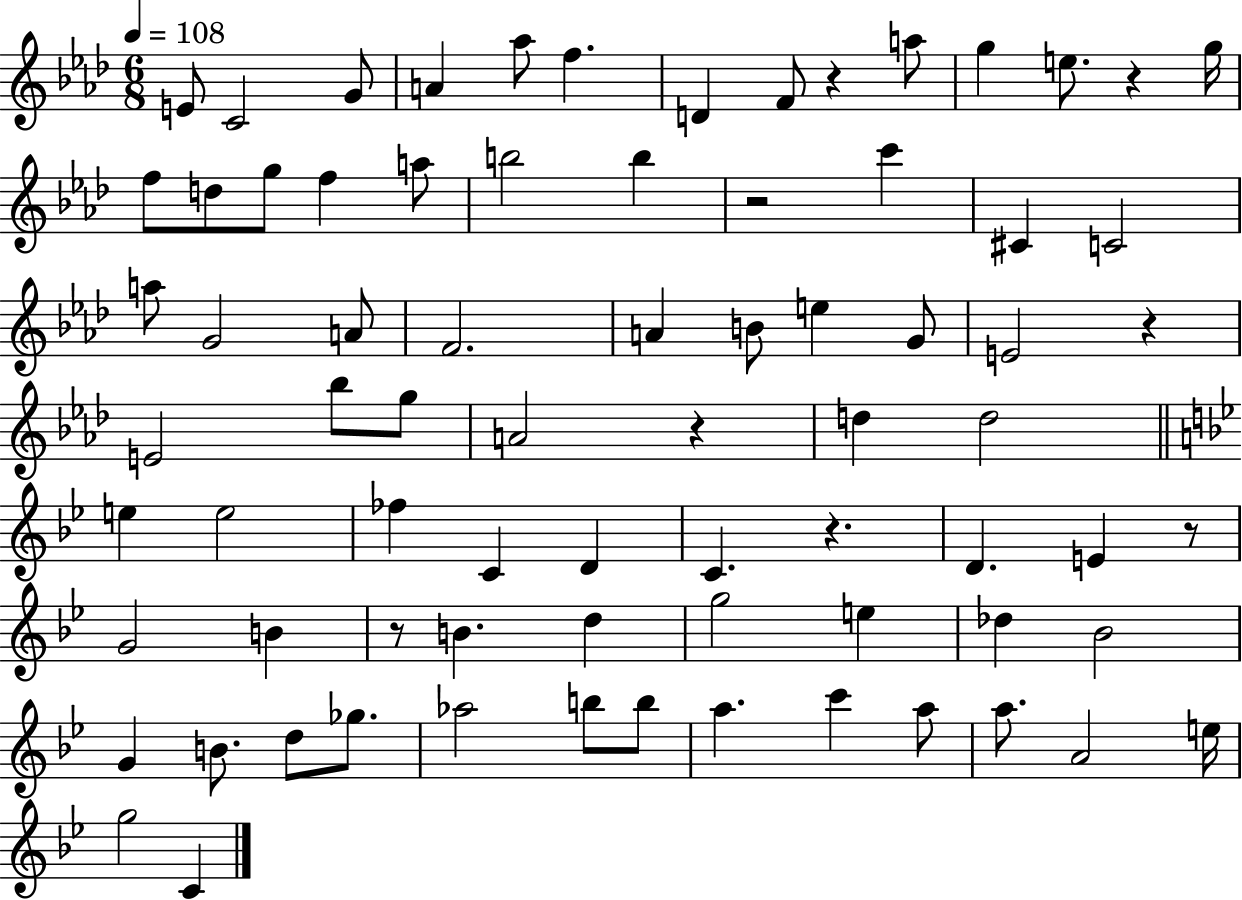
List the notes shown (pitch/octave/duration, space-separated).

E4/e C4/h G4/e A4/q Ab5/e F5/q. D4/q F4/e R/q A5/e G5/q E5/e. R/q G5/s F5/e D5/e G5/e F5/q A5/e B5/h B5/q R/h C6/q C#4/q C4/h A5/e G4/h A4/e F4/h. A4/q B4/e E5/q G4/e E4/h R/q E4/h Bb5/e G5/e A4/h R/q D5/q D5/h E5/q E5/h Fb5/q C4/q D4/q C4/q. R/q. D4/q. E4/q R/e G4/h B4/q R/e B4/q. D5/q G5/h E5/q Db5/q Bb4/h G4/q B4/e. D5/e Gb5/e. Ab5/h B5/e B5/e A5/q. C6/q A5/e A5/e. A4/h E5/s G5/h C4/q